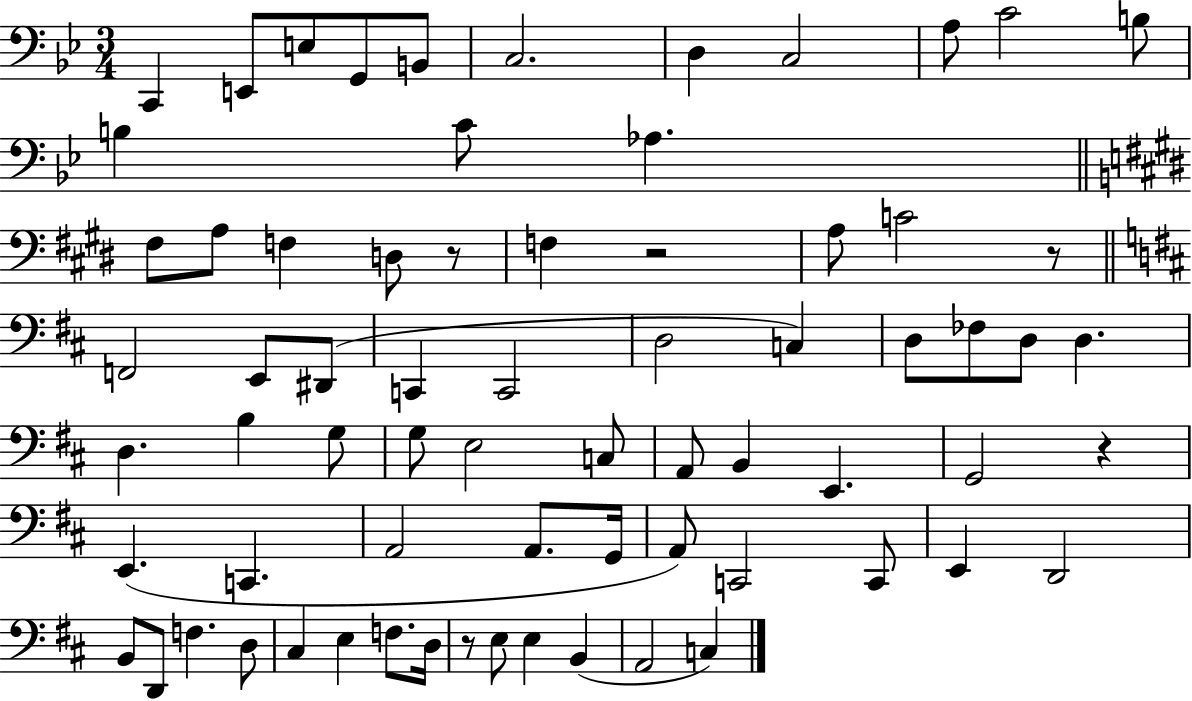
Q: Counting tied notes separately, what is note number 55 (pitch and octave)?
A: F3